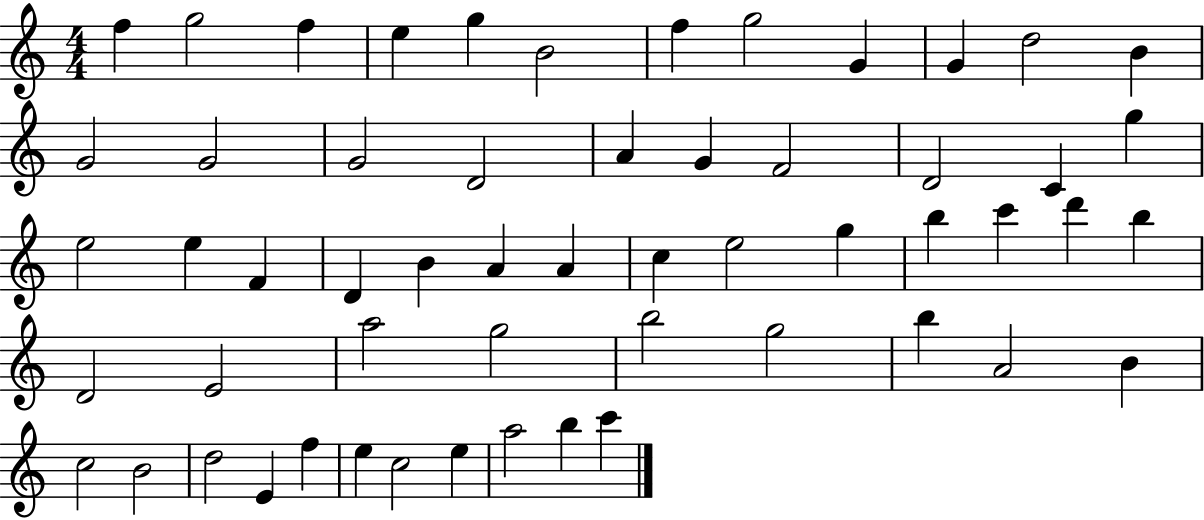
X:1
T:
M:4/4
L:1/8
K:C
f2 g4 f2 | e2 g2 B4 | f2 g4 G2 | G2 d4 B2 |
G4 G4 | G4 D4 | A2 G2 F4 | D4 C2 g2 |
e4 e2 F2 | D2 B2 A2 A2 | c2 e4 g2 | b2 c'2 d'2 b2 |
D4 E4 | a4 g4 | b4 g4 | b2 A4 B2 |
c4 B4 | d4 E2 f2 | e2 c4 e2 | a4 b2 c'2 |]